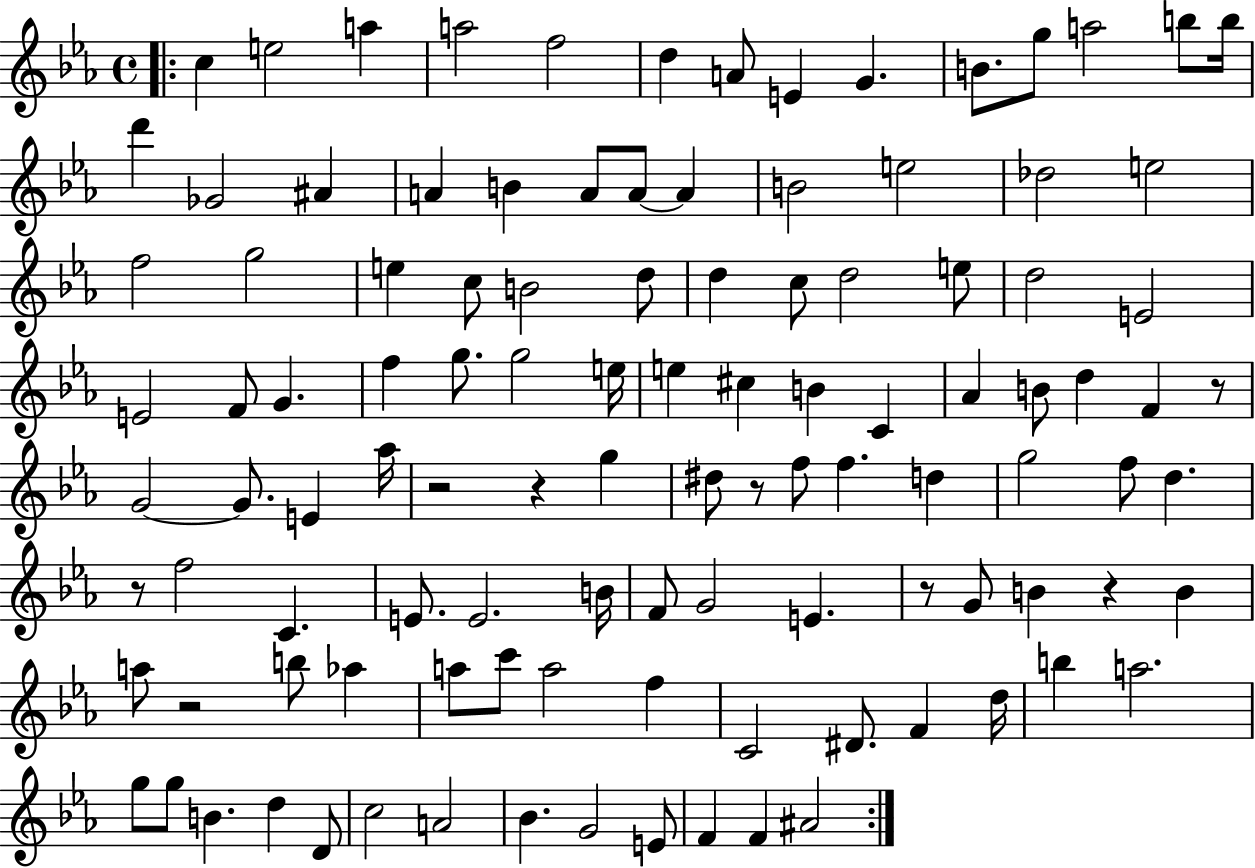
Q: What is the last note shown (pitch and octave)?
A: A#4